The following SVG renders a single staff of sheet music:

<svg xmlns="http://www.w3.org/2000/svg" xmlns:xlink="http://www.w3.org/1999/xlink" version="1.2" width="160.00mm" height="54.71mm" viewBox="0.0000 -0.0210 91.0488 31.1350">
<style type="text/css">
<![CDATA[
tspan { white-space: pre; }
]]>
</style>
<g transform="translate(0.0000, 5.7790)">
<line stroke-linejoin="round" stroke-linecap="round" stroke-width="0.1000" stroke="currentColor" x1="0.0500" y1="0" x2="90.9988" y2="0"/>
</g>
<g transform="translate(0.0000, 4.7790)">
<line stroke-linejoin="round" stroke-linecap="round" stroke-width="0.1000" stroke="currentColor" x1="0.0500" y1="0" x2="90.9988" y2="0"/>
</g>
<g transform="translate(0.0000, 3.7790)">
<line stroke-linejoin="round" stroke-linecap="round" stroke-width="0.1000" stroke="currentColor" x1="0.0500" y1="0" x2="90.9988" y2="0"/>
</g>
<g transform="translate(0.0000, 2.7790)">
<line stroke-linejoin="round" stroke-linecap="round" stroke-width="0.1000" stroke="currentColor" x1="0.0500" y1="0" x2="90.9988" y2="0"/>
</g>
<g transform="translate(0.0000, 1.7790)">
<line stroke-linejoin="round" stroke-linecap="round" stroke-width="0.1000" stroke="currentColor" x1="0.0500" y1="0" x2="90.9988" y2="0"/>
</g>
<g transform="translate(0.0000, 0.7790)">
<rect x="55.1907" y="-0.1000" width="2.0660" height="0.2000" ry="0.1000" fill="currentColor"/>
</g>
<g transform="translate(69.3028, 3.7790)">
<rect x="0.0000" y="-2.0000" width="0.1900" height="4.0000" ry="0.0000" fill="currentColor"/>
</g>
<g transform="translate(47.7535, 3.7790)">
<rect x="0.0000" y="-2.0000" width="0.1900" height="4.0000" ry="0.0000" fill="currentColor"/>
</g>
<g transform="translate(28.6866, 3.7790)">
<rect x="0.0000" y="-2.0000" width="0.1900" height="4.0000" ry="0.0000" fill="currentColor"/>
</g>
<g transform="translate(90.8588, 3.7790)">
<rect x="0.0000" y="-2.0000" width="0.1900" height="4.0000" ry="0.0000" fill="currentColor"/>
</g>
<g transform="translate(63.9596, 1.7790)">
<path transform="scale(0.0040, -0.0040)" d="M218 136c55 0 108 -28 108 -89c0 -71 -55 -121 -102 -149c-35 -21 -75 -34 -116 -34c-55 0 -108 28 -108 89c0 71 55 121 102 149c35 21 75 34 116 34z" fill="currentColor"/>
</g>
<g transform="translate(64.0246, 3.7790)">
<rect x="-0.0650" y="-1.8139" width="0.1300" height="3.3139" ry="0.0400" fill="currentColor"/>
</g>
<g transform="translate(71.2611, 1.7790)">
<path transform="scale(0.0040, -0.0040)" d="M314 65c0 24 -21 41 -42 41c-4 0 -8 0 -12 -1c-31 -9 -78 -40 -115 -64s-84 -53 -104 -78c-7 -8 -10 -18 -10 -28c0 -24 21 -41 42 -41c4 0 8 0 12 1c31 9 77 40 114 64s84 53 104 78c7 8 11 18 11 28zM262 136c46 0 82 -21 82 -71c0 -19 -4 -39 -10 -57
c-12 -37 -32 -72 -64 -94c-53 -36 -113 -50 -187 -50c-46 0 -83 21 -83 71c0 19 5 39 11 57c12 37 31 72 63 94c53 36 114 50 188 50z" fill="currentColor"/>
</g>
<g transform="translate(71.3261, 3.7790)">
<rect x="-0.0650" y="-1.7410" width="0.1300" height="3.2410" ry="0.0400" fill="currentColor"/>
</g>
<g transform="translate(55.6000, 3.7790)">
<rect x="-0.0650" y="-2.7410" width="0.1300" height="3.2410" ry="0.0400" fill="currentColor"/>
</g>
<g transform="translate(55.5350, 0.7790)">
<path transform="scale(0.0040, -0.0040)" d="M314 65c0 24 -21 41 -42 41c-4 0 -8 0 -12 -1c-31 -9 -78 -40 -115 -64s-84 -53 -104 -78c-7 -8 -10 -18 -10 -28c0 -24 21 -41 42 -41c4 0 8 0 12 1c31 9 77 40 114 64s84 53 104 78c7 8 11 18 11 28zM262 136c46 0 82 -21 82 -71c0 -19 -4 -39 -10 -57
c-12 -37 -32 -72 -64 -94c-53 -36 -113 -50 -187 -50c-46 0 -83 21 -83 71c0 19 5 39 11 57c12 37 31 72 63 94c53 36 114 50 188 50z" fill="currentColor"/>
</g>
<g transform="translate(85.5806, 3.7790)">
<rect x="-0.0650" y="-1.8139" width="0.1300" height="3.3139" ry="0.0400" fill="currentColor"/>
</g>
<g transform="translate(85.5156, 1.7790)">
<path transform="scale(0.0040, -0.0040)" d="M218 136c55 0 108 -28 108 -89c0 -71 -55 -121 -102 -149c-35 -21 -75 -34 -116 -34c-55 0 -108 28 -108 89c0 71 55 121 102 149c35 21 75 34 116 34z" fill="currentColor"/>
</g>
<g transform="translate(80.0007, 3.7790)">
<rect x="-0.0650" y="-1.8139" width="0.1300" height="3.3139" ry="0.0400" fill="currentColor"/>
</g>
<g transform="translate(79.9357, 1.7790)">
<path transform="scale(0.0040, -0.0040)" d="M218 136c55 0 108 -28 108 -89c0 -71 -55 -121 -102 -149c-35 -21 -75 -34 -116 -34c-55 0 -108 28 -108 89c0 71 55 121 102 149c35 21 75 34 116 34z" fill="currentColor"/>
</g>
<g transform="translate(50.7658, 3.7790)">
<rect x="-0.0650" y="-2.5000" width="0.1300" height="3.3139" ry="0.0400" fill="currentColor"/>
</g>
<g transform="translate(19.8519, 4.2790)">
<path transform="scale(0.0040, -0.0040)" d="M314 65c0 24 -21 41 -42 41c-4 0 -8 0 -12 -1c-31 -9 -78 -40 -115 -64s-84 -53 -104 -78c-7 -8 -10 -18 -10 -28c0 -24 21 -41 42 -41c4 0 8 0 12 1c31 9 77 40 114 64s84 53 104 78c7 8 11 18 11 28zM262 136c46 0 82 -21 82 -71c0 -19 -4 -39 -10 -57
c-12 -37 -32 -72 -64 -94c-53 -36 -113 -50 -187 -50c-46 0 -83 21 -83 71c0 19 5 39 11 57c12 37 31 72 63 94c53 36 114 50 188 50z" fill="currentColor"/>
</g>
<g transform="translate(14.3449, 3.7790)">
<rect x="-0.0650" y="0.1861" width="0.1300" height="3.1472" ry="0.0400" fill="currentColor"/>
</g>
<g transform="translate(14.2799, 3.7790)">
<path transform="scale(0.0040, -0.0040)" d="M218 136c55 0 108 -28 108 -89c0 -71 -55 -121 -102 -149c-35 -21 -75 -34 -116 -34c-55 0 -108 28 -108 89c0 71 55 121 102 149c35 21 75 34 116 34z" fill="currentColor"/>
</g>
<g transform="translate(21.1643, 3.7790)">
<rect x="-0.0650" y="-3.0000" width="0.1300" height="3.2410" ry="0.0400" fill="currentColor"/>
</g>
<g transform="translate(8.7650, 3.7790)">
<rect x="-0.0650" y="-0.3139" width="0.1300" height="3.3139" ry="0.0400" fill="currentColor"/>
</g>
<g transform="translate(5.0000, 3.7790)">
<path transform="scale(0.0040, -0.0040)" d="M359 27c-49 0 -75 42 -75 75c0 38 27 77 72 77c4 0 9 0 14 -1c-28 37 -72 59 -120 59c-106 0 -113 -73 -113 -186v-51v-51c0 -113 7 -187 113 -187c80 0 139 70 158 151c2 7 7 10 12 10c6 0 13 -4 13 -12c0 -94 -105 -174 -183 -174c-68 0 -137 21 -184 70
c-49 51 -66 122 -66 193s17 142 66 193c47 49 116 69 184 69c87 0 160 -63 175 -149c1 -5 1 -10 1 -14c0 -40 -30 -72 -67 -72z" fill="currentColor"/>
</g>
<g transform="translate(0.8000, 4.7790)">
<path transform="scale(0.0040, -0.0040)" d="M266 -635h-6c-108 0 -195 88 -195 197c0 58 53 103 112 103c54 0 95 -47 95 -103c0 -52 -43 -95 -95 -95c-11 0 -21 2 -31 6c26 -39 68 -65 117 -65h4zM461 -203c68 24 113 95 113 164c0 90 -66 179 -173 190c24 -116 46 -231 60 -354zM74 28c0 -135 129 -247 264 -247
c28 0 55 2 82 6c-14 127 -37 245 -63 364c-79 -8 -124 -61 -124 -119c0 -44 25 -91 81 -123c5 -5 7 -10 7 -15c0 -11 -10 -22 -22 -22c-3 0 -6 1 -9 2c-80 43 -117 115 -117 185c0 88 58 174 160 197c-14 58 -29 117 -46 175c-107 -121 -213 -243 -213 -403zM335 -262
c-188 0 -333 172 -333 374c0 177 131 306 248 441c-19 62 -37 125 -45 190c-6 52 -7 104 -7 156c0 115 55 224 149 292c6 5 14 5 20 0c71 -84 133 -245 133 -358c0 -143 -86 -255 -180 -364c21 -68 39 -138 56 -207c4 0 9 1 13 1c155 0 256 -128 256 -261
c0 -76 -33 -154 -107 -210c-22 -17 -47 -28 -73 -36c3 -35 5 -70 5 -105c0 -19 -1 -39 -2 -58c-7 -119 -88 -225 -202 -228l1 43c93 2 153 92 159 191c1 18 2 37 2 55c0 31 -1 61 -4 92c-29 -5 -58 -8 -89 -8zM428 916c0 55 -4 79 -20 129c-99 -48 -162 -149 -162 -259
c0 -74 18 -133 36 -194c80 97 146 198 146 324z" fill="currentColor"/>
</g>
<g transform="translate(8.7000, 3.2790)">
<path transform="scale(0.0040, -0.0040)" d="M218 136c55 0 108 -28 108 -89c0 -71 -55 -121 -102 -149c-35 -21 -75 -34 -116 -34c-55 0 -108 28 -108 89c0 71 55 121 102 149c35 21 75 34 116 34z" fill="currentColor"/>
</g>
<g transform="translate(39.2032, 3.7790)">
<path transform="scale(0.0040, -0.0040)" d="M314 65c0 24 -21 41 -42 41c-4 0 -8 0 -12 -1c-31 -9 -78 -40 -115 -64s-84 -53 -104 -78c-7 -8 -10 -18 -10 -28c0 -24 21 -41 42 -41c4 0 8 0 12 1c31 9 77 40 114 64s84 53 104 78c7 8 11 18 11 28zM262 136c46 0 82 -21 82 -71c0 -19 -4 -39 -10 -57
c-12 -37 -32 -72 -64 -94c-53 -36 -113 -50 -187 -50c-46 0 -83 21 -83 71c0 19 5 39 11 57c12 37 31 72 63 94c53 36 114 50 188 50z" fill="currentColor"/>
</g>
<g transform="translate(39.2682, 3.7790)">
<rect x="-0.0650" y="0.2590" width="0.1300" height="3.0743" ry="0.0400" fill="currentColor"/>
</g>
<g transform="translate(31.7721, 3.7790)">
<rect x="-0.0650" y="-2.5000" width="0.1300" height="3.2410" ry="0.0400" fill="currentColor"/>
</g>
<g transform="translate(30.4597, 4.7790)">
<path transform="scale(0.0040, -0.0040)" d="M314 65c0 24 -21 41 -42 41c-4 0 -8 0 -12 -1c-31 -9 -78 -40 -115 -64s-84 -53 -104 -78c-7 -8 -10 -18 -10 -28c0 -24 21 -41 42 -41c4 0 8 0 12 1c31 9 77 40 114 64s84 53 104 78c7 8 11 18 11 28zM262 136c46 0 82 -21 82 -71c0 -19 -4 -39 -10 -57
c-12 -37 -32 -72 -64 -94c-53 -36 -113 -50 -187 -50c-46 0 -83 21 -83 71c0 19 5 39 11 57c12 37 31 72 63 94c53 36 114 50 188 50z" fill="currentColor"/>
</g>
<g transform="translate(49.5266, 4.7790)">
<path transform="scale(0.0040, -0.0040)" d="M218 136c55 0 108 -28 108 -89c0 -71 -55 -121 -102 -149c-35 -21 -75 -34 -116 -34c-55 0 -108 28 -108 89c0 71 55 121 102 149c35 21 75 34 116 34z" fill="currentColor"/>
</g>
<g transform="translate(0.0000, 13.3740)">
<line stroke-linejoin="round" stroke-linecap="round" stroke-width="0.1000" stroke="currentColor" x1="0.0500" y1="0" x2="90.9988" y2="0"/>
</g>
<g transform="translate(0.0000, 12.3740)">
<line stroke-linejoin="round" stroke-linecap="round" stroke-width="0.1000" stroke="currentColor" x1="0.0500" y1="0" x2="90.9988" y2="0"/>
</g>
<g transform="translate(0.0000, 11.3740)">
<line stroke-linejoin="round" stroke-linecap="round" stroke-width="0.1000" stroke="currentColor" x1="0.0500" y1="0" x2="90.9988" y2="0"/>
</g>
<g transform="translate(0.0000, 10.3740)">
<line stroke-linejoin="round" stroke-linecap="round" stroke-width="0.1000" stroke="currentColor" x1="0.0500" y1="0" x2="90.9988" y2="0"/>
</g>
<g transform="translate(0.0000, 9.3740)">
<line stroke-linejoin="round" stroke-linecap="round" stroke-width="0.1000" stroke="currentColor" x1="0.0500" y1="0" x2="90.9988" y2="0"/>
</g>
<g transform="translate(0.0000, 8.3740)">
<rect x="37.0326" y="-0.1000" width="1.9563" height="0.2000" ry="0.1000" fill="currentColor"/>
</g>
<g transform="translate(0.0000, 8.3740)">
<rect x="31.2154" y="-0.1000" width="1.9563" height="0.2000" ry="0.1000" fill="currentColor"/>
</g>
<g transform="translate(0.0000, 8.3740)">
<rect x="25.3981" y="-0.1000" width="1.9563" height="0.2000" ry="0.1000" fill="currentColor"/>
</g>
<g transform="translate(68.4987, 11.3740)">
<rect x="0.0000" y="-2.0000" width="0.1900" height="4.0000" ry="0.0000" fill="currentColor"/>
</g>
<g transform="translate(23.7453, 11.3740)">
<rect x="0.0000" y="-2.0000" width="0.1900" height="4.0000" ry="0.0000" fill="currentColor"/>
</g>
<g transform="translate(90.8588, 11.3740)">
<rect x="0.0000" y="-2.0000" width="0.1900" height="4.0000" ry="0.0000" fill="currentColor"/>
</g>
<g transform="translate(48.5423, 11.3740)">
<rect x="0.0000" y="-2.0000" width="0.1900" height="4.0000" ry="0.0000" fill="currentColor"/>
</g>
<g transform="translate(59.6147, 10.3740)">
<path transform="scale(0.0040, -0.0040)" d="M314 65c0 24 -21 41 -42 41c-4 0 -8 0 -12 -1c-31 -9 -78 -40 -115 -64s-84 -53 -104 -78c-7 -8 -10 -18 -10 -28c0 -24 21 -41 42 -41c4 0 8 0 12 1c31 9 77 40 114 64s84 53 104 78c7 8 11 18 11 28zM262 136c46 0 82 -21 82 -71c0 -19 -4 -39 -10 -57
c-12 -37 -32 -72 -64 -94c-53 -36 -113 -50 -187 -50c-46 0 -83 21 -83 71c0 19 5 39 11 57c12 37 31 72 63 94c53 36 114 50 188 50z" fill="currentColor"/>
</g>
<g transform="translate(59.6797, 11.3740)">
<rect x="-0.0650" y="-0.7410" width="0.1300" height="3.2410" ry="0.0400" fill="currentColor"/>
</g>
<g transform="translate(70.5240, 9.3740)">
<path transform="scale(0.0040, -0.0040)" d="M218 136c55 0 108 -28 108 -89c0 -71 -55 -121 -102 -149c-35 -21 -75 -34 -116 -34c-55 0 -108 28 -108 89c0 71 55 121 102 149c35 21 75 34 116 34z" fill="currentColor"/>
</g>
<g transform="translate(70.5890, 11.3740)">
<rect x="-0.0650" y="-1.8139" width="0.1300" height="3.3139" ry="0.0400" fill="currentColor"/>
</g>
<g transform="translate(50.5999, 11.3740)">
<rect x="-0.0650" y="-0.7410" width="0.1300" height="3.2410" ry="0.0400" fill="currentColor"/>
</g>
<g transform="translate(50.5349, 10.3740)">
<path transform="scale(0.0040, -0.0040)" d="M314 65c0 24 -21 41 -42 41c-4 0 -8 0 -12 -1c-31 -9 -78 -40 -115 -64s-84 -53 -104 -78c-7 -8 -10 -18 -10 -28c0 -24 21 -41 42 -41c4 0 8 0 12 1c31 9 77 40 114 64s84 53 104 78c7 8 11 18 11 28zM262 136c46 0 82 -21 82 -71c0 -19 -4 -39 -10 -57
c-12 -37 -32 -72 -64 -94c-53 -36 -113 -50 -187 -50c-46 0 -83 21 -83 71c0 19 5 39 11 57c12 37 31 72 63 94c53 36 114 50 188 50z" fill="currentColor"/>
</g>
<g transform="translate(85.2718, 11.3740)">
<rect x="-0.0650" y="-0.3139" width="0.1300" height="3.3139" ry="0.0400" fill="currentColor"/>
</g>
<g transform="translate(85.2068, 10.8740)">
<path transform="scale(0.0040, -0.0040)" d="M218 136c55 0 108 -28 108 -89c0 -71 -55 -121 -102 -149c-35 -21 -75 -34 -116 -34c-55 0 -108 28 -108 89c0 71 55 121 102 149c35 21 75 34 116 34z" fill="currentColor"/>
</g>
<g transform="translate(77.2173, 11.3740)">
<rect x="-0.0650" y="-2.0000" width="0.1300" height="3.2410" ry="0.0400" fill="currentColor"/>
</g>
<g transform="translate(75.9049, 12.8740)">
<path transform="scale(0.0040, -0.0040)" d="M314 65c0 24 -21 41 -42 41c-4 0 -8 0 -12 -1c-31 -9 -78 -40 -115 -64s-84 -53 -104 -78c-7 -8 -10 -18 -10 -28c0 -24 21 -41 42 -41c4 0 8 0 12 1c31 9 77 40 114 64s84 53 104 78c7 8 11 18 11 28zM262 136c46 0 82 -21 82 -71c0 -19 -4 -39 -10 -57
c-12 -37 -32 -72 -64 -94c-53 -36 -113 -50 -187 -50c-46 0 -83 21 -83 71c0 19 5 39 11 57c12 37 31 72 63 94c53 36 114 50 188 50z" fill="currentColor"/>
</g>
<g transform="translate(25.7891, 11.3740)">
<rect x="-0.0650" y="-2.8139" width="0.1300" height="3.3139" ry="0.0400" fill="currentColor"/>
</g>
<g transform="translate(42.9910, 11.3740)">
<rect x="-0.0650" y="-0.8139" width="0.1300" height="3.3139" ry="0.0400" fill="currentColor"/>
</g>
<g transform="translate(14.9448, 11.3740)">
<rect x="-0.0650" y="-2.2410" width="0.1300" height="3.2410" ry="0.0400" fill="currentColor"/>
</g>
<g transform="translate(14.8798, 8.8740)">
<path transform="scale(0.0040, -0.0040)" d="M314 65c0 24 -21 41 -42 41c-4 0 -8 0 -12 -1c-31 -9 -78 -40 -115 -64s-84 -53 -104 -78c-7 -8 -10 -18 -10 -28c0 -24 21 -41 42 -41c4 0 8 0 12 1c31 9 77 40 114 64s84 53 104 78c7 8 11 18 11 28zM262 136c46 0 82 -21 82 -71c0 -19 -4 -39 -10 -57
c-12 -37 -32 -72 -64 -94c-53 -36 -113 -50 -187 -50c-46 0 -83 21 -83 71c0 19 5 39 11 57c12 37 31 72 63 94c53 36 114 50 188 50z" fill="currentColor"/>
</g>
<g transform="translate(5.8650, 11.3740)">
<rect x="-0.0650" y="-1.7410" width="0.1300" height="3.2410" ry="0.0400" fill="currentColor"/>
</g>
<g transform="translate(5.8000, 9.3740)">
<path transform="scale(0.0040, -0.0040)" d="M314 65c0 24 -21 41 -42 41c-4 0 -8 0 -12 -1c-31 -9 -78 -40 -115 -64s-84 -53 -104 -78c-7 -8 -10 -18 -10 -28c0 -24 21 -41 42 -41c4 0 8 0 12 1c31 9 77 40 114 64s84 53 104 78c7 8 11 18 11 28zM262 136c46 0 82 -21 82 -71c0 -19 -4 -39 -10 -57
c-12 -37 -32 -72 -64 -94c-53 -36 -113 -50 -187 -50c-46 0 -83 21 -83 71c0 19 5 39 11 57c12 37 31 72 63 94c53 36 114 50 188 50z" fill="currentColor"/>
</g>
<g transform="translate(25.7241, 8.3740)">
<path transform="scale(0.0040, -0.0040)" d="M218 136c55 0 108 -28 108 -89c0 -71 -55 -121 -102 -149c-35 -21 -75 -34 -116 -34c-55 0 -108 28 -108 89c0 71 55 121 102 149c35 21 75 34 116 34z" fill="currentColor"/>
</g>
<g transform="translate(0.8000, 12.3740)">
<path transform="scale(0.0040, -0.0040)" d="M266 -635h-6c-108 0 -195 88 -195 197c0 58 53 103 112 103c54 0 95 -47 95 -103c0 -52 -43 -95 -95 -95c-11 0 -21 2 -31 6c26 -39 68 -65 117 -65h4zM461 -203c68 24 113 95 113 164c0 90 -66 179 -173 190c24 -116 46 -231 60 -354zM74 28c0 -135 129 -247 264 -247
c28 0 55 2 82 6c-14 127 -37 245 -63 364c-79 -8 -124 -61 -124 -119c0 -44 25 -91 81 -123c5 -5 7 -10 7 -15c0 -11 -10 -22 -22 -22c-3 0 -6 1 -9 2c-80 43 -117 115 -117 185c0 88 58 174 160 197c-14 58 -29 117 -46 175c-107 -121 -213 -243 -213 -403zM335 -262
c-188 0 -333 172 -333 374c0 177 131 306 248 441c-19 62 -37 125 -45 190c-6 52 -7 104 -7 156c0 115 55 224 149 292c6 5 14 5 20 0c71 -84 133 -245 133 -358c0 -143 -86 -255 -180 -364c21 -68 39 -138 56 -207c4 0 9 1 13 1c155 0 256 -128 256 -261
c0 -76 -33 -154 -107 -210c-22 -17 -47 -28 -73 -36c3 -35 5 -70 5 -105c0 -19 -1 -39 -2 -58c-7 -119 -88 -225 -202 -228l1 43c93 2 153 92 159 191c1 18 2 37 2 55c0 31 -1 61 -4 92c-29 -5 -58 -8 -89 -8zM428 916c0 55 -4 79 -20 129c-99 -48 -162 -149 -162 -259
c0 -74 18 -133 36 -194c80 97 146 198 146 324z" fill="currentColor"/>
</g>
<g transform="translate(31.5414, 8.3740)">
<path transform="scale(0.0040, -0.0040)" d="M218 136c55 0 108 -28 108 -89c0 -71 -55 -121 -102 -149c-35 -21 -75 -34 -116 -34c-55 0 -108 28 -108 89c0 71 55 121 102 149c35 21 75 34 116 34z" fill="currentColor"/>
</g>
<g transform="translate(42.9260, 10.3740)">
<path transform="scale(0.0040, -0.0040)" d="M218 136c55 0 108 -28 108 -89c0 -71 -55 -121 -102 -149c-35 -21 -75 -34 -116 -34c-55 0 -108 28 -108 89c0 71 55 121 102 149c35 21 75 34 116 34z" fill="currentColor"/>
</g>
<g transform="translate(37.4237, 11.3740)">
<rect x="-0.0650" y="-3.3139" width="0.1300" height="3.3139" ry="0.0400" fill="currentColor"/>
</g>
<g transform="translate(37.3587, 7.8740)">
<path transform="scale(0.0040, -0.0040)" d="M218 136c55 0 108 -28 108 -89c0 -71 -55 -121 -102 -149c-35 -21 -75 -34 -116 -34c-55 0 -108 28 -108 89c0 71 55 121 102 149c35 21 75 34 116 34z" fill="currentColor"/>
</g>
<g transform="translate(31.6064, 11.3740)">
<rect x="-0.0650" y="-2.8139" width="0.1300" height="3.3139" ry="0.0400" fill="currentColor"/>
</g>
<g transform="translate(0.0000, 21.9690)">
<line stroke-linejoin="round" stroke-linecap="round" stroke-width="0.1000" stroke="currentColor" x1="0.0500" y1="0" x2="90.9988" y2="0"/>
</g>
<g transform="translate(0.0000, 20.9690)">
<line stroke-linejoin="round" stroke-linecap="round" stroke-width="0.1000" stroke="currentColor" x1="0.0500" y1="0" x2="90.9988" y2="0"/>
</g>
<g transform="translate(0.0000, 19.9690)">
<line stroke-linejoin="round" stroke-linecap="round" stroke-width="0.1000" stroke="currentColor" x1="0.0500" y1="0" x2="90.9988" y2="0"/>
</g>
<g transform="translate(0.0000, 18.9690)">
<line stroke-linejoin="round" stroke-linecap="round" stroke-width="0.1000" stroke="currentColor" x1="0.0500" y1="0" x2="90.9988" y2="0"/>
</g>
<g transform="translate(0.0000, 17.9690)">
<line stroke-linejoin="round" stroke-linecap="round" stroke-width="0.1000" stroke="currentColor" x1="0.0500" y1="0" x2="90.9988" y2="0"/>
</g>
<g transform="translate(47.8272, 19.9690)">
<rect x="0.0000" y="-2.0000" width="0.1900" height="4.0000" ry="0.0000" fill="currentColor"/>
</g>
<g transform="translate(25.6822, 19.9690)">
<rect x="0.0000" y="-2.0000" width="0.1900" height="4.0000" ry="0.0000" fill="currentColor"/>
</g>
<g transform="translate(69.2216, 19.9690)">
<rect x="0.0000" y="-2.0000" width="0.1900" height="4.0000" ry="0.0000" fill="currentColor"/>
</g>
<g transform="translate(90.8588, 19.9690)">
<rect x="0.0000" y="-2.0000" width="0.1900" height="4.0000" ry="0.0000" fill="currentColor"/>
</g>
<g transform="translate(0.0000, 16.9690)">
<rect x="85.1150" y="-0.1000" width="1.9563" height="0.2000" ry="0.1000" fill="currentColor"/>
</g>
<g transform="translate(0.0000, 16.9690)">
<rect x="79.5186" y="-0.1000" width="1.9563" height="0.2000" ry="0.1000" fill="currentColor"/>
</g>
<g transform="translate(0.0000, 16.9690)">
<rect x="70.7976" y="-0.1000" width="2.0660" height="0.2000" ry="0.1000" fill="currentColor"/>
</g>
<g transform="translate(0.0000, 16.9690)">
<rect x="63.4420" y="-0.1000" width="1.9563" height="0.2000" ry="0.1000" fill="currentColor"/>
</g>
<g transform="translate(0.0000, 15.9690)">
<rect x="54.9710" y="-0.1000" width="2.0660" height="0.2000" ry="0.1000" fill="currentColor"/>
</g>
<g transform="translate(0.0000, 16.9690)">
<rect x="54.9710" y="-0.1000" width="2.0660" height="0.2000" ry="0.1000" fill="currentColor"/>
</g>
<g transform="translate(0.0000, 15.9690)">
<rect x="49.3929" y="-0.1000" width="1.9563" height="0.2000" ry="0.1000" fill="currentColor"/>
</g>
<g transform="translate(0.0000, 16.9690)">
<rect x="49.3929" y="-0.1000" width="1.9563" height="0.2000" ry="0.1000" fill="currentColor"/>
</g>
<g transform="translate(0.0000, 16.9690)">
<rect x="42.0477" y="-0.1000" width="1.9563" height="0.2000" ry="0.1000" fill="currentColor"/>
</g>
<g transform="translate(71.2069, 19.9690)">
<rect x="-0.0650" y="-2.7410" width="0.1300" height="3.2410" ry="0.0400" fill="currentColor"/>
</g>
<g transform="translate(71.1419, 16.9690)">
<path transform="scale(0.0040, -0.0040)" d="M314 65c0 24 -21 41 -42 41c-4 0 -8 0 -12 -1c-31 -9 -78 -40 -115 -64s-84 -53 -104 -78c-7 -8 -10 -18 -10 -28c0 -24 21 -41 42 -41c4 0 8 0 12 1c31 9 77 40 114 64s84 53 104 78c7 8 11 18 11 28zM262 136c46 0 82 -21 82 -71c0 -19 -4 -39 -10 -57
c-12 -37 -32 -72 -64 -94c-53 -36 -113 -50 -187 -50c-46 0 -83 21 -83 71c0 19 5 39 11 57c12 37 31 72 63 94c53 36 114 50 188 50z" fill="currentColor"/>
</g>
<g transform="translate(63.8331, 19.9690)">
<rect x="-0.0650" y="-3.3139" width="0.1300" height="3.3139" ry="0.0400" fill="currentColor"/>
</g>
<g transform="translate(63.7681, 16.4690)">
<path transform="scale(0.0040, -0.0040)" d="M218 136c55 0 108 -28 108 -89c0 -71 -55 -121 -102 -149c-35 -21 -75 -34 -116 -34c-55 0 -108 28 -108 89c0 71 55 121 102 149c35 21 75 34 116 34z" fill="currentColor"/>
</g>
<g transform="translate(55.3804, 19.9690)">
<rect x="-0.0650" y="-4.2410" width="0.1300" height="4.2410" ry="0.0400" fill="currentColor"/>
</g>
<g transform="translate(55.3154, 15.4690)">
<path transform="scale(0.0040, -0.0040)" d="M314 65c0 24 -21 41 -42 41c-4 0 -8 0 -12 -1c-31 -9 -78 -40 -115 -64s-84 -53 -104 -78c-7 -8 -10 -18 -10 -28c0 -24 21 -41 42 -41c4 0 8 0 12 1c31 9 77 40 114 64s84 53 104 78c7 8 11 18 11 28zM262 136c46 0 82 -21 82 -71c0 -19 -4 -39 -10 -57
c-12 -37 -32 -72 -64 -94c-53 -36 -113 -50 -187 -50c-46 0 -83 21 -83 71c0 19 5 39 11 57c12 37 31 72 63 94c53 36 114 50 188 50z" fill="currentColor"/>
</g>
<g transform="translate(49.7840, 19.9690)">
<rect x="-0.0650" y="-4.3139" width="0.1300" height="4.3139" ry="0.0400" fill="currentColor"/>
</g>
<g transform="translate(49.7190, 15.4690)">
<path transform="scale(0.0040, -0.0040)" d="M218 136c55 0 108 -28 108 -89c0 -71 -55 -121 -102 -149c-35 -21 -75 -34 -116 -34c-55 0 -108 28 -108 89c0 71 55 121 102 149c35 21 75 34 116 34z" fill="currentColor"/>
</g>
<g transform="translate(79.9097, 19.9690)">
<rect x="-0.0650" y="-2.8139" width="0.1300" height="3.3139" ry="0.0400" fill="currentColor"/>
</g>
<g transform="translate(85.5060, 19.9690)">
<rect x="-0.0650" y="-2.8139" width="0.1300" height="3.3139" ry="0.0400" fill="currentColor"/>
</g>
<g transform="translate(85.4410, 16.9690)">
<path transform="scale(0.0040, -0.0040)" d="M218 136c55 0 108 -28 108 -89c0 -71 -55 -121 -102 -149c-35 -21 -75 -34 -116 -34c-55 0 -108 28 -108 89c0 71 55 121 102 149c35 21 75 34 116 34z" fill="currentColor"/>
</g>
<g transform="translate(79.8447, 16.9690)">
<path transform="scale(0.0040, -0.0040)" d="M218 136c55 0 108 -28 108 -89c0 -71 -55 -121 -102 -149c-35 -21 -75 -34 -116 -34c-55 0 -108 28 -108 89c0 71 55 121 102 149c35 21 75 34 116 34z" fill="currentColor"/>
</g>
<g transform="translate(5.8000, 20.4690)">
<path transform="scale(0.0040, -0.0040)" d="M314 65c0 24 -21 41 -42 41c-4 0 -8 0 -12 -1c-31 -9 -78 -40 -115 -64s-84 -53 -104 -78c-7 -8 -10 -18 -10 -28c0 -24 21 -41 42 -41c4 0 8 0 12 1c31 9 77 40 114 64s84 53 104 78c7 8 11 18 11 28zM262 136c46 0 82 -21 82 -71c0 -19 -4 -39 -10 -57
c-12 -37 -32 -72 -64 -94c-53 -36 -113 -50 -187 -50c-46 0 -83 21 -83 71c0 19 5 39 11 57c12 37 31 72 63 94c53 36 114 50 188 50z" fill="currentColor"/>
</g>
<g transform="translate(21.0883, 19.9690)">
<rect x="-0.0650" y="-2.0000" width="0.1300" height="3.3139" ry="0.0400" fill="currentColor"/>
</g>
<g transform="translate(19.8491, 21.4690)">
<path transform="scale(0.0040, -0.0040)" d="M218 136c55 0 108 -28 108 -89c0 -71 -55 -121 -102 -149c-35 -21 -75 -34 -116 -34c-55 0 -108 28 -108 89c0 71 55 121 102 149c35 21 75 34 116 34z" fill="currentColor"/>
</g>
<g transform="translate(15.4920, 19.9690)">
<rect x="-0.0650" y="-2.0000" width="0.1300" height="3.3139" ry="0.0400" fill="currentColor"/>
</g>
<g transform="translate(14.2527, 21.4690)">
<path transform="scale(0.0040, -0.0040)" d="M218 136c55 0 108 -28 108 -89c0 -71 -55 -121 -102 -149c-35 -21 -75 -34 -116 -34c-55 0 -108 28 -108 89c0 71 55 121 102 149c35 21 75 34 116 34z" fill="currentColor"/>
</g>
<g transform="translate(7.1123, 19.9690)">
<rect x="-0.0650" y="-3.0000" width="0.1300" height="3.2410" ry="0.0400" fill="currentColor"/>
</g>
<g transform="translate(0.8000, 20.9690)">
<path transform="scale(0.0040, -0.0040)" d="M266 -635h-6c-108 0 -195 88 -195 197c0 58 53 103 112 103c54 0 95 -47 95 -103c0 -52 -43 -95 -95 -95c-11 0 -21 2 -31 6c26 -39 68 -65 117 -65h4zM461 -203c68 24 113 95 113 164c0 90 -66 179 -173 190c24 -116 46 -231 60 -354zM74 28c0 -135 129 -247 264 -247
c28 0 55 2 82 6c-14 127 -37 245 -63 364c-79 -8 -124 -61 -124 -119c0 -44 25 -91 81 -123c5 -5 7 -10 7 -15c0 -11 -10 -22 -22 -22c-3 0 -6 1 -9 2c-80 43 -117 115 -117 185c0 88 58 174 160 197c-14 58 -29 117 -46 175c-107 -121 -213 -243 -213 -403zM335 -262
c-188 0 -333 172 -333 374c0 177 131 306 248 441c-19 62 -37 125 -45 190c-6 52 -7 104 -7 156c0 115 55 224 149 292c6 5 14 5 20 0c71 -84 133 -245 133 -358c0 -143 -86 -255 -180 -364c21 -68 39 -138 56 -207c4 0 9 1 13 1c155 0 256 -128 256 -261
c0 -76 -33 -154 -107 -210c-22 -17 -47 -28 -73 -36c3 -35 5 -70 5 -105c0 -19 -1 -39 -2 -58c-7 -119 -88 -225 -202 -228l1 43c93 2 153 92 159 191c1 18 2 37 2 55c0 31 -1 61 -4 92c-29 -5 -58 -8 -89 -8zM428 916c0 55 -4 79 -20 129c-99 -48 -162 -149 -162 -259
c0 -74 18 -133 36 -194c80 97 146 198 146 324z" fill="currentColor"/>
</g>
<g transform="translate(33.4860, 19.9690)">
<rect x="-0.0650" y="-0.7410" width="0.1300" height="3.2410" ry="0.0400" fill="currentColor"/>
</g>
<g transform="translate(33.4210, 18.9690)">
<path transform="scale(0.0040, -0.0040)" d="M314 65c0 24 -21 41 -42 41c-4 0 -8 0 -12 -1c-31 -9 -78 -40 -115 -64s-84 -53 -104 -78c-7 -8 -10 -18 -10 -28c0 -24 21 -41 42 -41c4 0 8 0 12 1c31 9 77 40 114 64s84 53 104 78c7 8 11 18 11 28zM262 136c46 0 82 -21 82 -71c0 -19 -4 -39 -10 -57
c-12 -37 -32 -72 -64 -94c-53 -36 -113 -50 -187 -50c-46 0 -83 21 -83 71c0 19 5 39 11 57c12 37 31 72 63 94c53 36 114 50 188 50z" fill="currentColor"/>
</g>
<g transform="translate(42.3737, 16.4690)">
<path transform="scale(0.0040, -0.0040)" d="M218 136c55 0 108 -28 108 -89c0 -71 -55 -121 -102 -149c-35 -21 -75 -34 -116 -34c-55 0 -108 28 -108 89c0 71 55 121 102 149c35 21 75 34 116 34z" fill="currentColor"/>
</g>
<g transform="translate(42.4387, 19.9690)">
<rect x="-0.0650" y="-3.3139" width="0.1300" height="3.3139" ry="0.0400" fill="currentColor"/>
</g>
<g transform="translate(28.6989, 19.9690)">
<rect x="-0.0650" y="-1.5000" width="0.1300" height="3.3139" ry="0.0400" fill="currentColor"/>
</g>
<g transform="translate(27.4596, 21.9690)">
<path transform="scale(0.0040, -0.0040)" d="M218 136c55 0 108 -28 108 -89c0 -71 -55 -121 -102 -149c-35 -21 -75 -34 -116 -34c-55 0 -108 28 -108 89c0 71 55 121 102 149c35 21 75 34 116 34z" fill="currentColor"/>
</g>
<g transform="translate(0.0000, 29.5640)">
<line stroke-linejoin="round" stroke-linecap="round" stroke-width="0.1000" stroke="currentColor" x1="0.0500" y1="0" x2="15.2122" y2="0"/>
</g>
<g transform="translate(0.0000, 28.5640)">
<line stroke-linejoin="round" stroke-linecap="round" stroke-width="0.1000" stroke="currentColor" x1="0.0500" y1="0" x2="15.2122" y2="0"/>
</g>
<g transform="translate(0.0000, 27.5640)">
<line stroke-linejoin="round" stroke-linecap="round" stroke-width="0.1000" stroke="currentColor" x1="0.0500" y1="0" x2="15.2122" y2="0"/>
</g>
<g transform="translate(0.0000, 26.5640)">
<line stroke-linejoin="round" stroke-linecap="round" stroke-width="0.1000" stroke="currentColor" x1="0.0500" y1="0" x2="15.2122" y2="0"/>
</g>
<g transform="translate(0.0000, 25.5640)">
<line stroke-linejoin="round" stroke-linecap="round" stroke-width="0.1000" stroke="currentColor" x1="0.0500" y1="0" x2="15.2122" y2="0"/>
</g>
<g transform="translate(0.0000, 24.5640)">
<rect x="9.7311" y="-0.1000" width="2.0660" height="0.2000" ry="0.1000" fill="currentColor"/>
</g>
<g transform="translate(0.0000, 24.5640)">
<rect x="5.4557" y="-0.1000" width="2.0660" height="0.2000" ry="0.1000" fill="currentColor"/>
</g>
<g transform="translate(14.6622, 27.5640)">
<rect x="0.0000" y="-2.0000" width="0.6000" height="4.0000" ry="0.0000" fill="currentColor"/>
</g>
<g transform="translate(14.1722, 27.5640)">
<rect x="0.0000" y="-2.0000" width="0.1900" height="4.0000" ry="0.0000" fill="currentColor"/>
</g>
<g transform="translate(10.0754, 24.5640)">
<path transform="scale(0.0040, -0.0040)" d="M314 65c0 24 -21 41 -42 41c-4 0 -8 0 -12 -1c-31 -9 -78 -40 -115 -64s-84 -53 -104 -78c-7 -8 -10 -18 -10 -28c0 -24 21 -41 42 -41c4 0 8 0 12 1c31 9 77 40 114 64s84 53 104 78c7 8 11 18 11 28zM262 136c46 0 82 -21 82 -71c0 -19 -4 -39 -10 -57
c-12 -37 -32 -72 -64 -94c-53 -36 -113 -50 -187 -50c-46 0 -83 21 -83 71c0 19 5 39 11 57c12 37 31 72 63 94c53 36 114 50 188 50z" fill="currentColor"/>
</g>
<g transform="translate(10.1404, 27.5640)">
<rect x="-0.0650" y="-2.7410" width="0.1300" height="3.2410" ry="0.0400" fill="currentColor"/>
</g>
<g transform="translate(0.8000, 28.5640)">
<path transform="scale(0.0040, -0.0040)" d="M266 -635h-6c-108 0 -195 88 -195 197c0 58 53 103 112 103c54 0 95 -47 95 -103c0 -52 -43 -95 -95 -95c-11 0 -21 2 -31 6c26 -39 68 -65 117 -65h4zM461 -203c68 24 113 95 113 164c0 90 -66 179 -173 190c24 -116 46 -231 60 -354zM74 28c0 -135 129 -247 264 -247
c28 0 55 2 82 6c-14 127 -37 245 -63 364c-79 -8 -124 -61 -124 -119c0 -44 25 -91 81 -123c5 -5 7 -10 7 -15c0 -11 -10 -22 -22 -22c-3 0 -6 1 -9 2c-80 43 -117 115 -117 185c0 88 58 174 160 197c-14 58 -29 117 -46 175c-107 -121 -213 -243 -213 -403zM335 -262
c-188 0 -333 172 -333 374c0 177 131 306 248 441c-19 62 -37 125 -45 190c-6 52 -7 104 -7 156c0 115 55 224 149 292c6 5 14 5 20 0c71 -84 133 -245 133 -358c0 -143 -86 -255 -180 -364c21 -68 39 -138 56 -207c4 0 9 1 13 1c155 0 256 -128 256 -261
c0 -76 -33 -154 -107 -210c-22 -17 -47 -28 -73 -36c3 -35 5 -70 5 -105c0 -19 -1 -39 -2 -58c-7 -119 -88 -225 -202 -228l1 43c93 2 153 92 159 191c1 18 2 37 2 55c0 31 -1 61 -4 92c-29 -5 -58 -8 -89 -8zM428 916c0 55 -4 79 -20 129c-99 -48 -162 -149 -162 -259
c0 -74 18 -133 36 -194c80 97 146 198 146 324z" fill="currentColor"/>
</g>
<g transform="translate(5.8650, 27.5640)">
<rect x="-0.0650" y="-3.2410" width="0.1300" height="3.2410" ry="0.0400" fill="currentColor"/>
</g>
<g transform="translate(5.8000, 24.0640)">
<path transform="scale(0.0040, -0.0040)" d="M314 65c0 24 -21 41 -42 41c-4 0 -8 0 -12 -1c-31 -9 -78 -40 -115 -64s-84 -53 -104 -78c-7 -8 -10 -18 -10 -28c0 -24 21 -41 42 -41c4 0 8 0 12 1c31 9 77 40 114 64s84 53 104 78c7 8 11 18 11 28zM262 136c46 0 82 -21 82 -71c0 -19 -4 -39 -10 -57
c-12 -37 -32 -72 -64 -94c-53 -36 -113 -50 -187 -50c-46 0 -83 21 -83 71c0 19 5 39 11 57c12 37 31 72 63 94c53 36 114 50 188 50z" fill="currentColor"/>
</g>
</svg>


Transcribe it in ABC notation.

X:1
T:
M:C
L:1/8
K:C
c2 B2 A4 | G4 B4 | G2 a4 f2 | f4 f2 f2 |
f4 g4 | a2 a2 b2 d2 | d4 d4 | f2 F4 c2 |
A4 F2 F2 | E2 d4 b2 | d'2 d'4 b2 | a4 a2 a2 |
b4 a4 |]